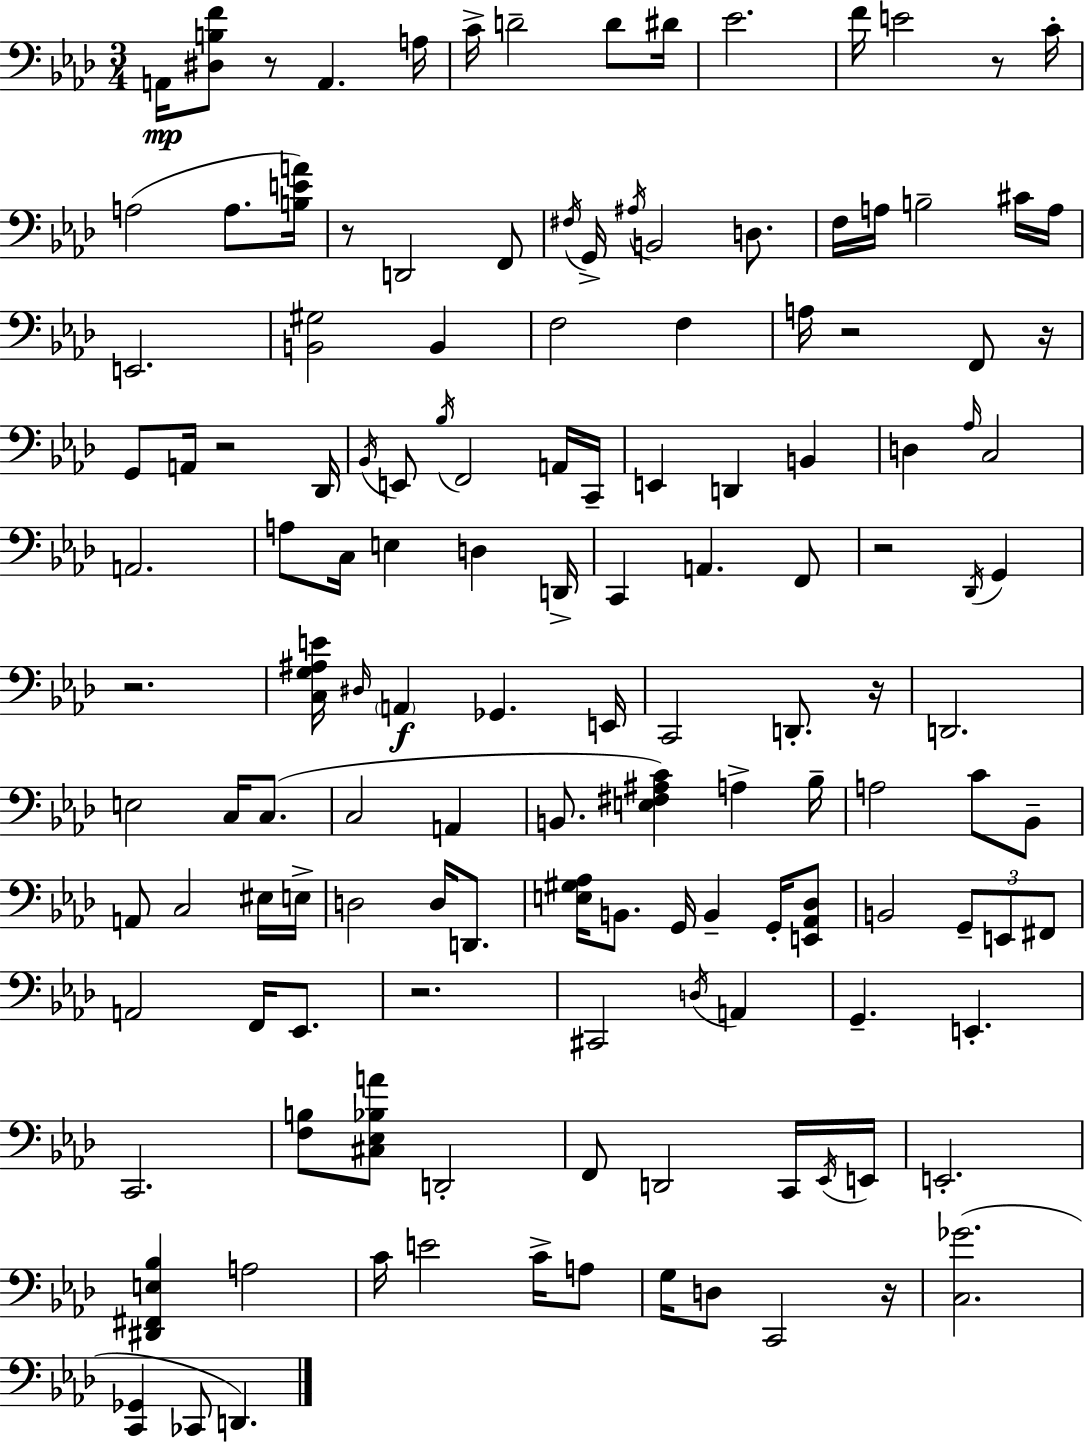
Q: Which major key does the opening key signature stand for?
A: Ab major